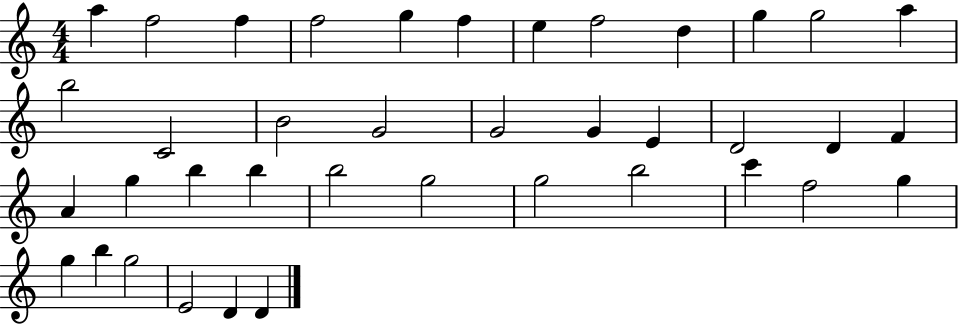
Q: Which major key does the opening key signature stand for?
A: C major